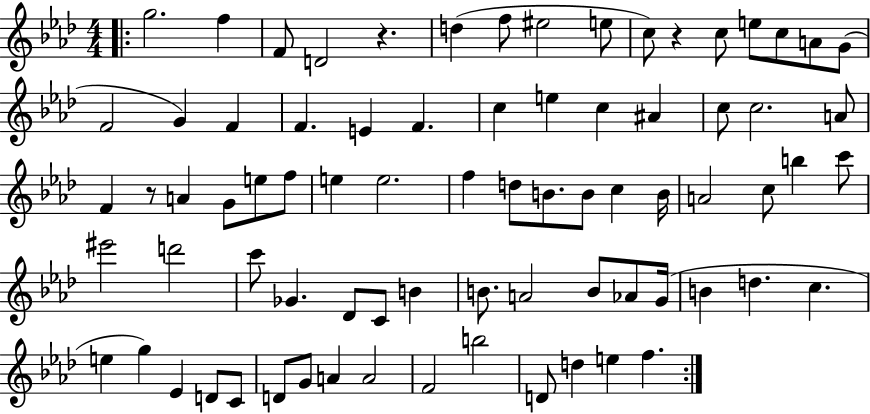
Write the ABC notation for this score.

X:1
T:
M:4/4
L:1/8
K:Ab
|: g6 f2 | F =D4 z3 | (=d2 f ^e4 =e | c) z2 c =e c =A (G |
F4 G2) F2 | F3 =E2 F3 | c2 =e2 c2 ^A2 | c c6 =A |
F2 z =A2 G =e f | =e2 =e6 | f2 =d =B3/2 =B c2 =B/2 | =A4 c =b2 c' |
^e'4 =d'4 | c' _G3 D C =B2 | =B3/2 =A4 =B _A (G/2 | =B2 =d3 c3 |
=e2 g2) _E2 =D C | =D G =A2 =A4 | F4 =b4 | =D =d2 =e2 f3 :|